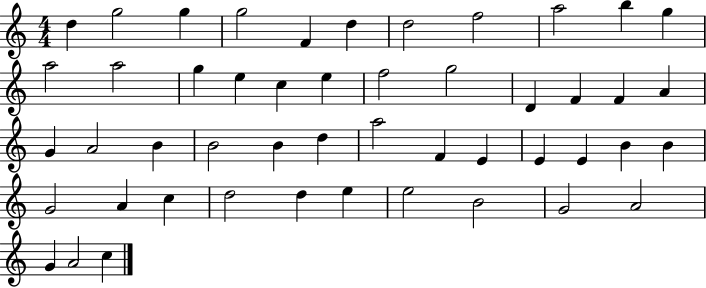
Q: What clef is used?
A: treble